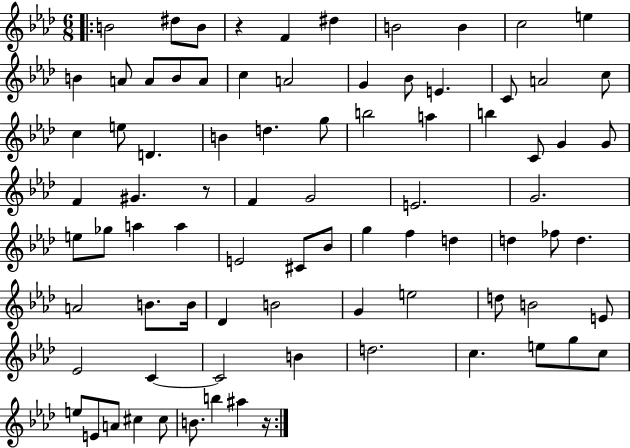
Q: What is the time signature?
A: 6/8